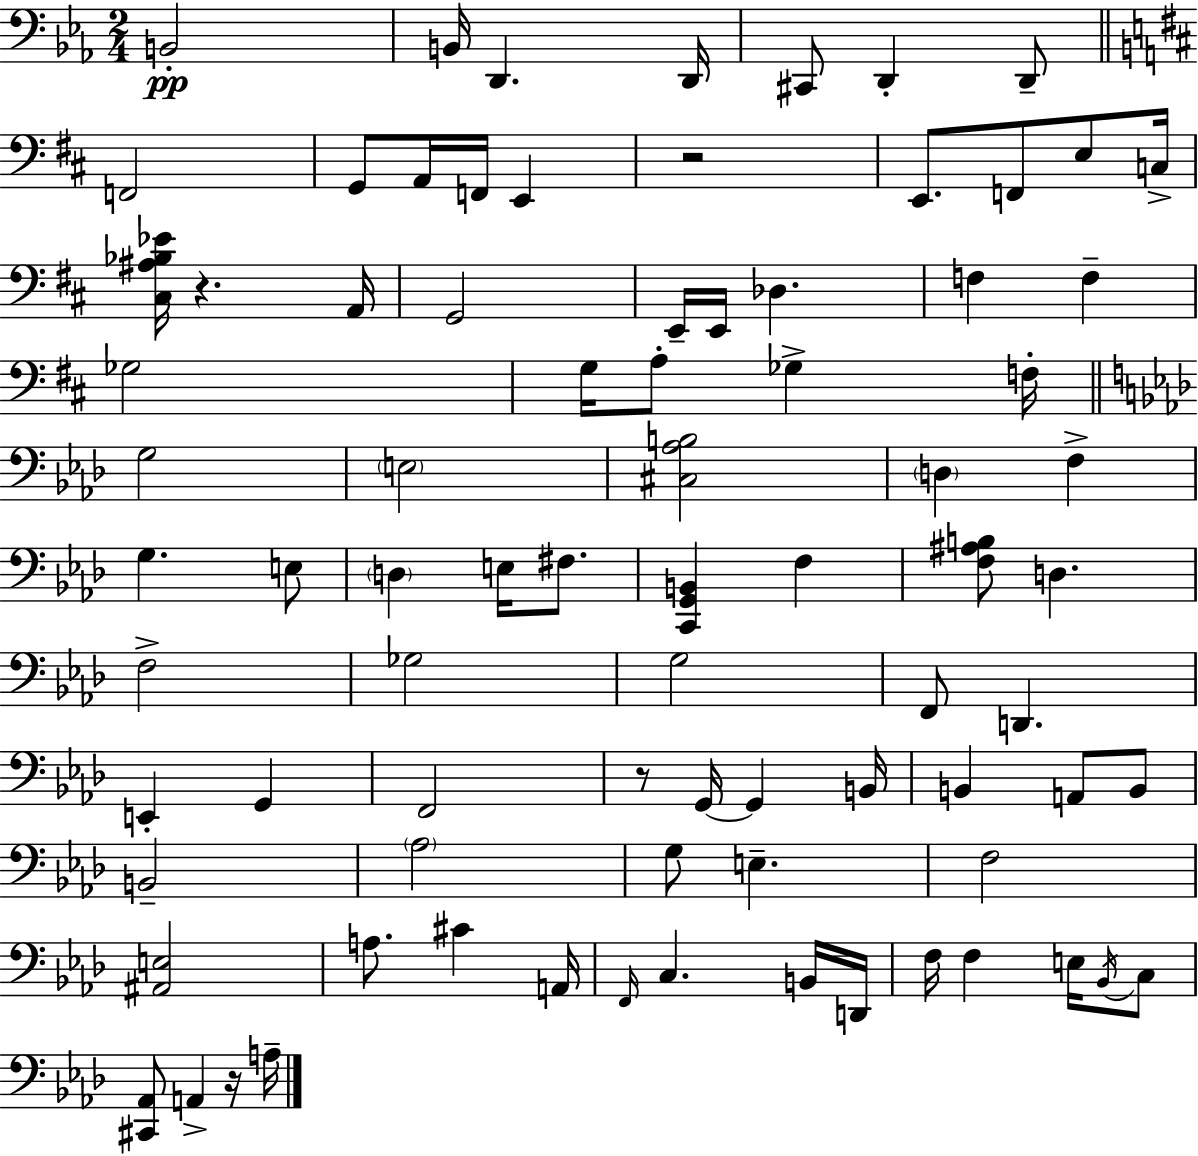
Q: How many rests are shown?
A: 4